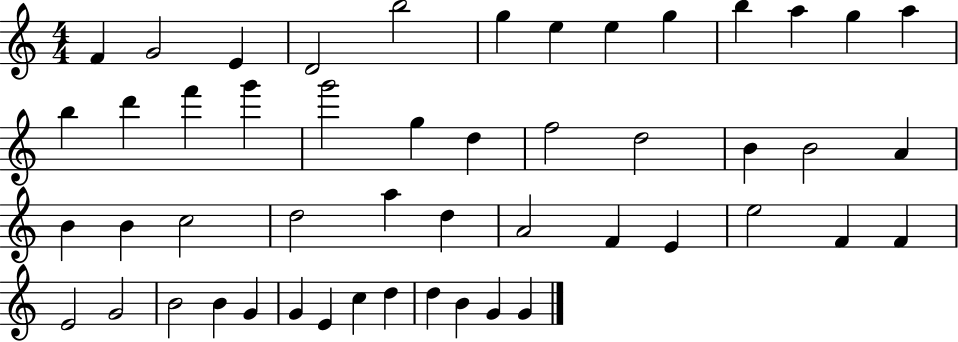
X:1
T:
M:4/4
L:1/8
K:C
F2 G4 E2 | D4 b4 | g2 e2 e2 g2 | b2 a2 g2 a2 |
b2 d'2 f'2 g'2 | g'4 g2 d2 | f4 d4 | B2 B4 A2 |
B2 B2 c4 | d4 a2 d2 | A4 F2 E2 | e4 F2 F2 |
E4 G4 | B4 B2 G2 | G2 E2 c2 d2 | d2 B2 G2 G2 |]